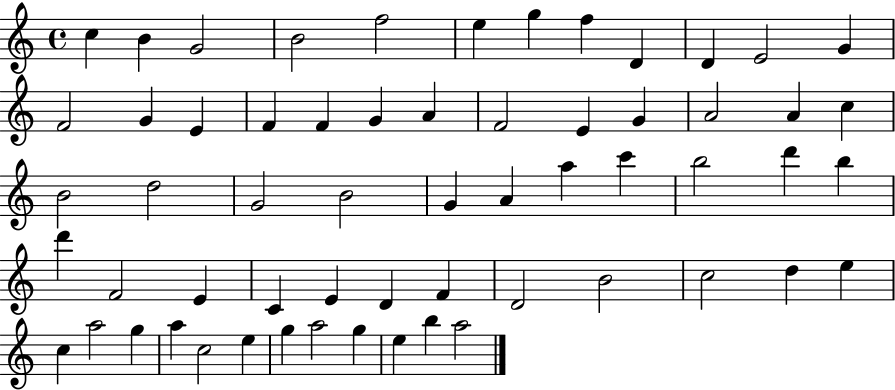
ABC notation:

X:1
T:
M:C
L:1/8
K:C
c2 B2 G4 | B4 f4 | e2 g2 f2 D2 | D2 E4 G2 |
F4 G2 E2 | F2 F2 G2 A2 | F4 E2 G2 | A4 A2 c2 |
B4 d4 | G4 B4 | G2 A2 a2 c'2 | b4 d'2 b2 |
d'2 F4 E2 | C2 E2 D2 F2 | D4 B4 | c4 d2 e2 |
c2 a4 g2 | a2 c4 e2 | g2 a4 g2 | e2 b2 a4 |]